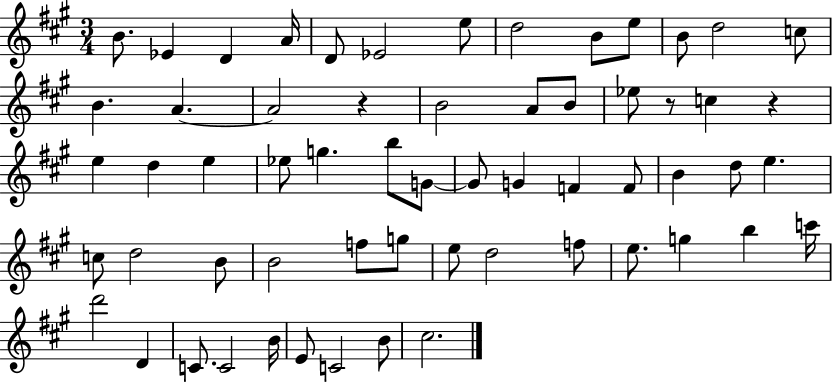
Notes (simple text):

B4/e. Eb4/q D4/q A4/s D4/e Eb4/h E5/e D5/h B4/e E5/e B4/e D5/h C5/e B4/q. A4/q. A4/h R/q B4/h A4/e B4/e Eb5/e R/e C5/q R/q E5/q D5/q E5/q Eb5/e G5/q. B5/e G4/e G4/e G4/q F4/q F4/e B4/q D5/e E5/q. C5/e D5/h B4/e B4/h F5/e G5/e E5/e D5/h F5/e E5/e. G5/q B5/q C6/s D6/h D4/q C4/e. C4/h B4/s E4/e C4/h B4/e C#5/h.